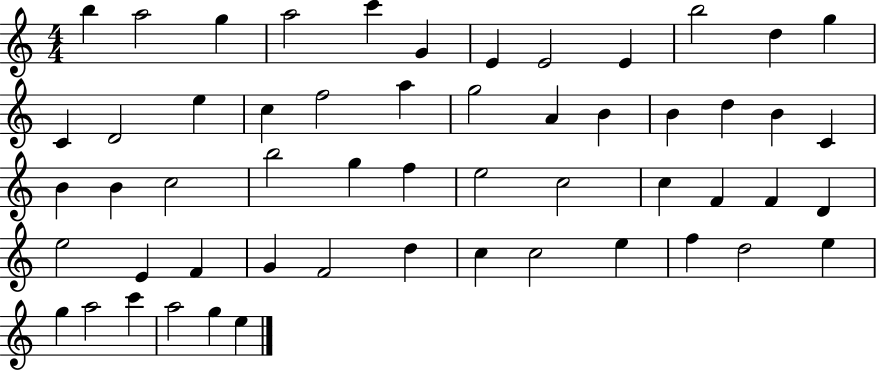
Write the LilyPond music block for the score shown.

{
  \clef treble
  \numericTimeSignature
  \time 4/4
  \key c \major
  b''4 a''2 g''4 | a''2 c'''4 g'4 | e'4 e'2 e'4 | b''2 d''4 g''4 | \break c'4 d'2 e''4 | c''4 f''2 a''4 | g''2 a'4 b'4 | b'4 d''4 b'4 c'4 | \break b'4 b'4 c''2 | b''2 g''4 f''4 | e''2 c''2 | c''4 f'4 f'4 d'4 | \break e''2 e'4 f'4 | g'4 f'2 d''4 | c''4 c''2 e''4 | f''4 d''2 e''4 | \break g''4 a''2 c'''4 | a''2 g''4 e''4 | \bar "|."
}